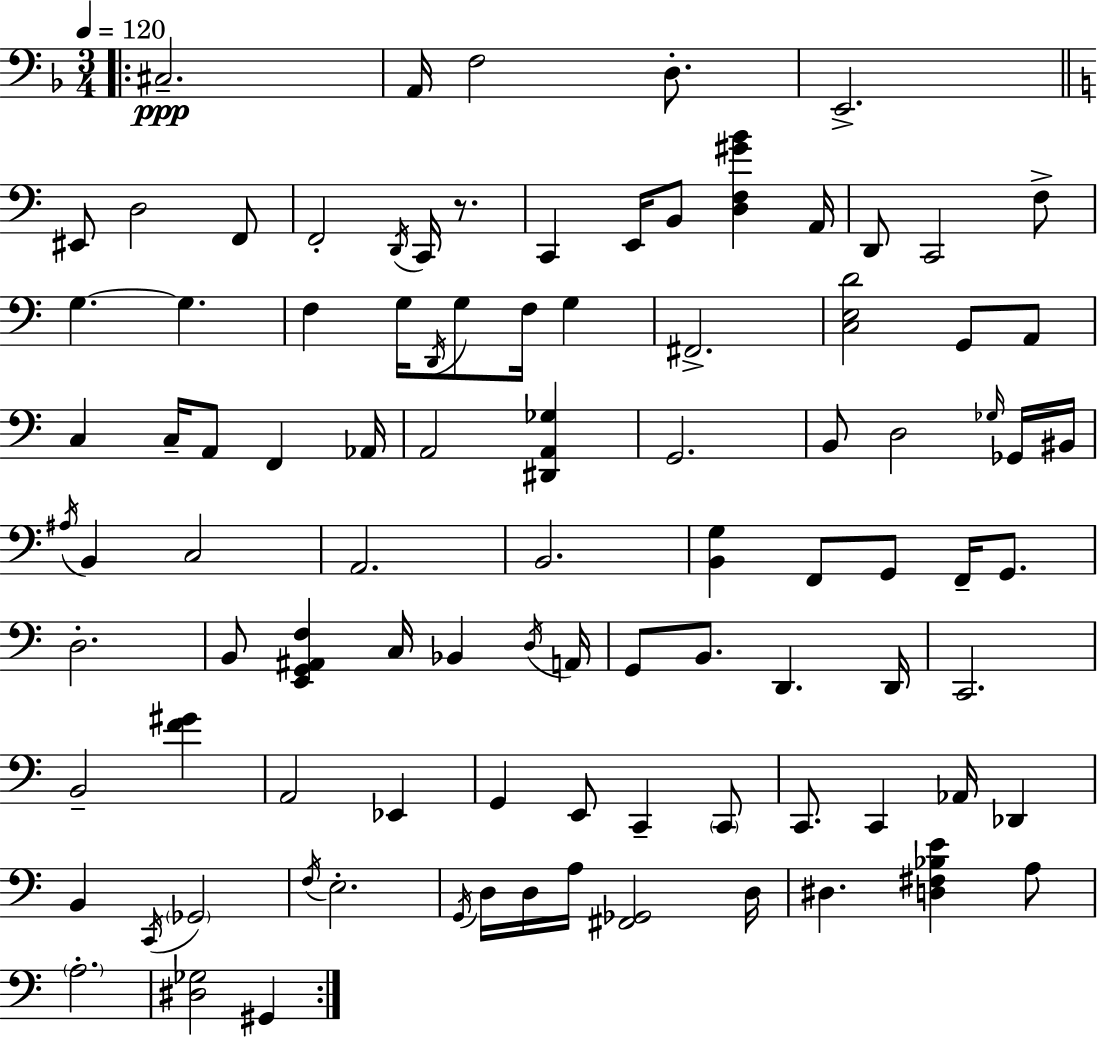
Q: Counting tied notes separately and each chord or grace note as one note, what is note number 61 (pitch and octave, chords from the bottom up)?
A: A2